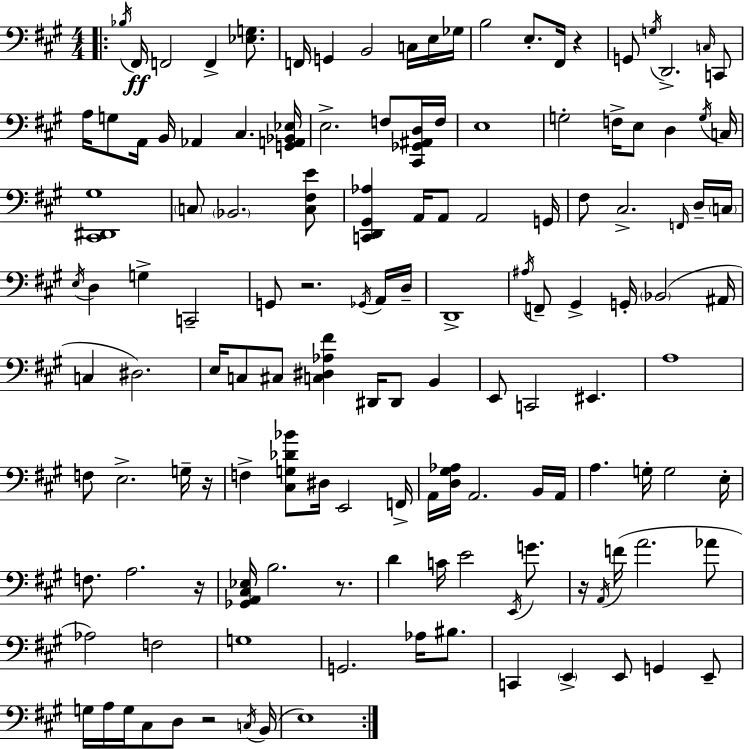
{
  \clef bass
  \numericTimeSignature
  \time 4/4
  \key a \major
  \repeat volta 2 { \bar ".|:" \acciaccatura { bes16 }\ff fis,16 f,2 f,4-> <ees g>8. | f,16 g,4 b,2 c16 e16 ges16 | b2 e8.-. fis,16 r4 | g,8 \acciaccatura { g16 } d,2.-> \grace { c16 } c,8 | \break a16 g8 a,16 b,16 aes,4 cis4. <g, a, bes, ees>16 | e2.-> f8 <cis, ges, ais, d>16 f16 | e1 | g2-. f16-> e8 d4 \acciaccatura { g16 } c16 | \break <cis, dis, gis>1 | \parenthesize c8 \parenthesize bes,2. <c fis e'>8 | <c, d, gis, aes>4 a,16 a,8 a,2 g,16 | fis8 cis2.-> \grace { f,16 } d16-- \parenthesize c16 | \break \acciaccatura { e16 } d4 g4-> c,2-- | g,8 r2. \acciaccatura { ges,16 } a,16 d16-- | d,1-> | \acciaccatura { ais16 } f,8-- gis,4-> g,16-. \parenthesize bes,2( ais,16 | \break c4 dis2.) | e16 c8 cis8 <c dis aes fis'>4 dis,16 dis,8 b,4 | e,8 c,2 eis,4. | a1 | \break f8 e2.-> g16-- r16 | f4-> <cis g des' bes'>8 dis16 e,2 f,16-> | a,16 <d gis aes>16 a,2. b,16 a,16 | a4. g16-. g2 e16-. | \break f8. a2. r16 | <ges, a, cis ees>16 b2. r8. | d'4 c'16 e'2 \acciaccatura { e,16 } g'8. | r16 \acciaccatura { a,16 } f'16( a'2. aes'8 | \break aes2) f2 | g1 | g,2. aes16 bis8. | c,4 \parenthesize e,4-> e,8 g,4 e,8-- | \break g16 a16 g16 cis8 d8 r2 \acciaccatura { c16 }( b,16 | e1) | }
}